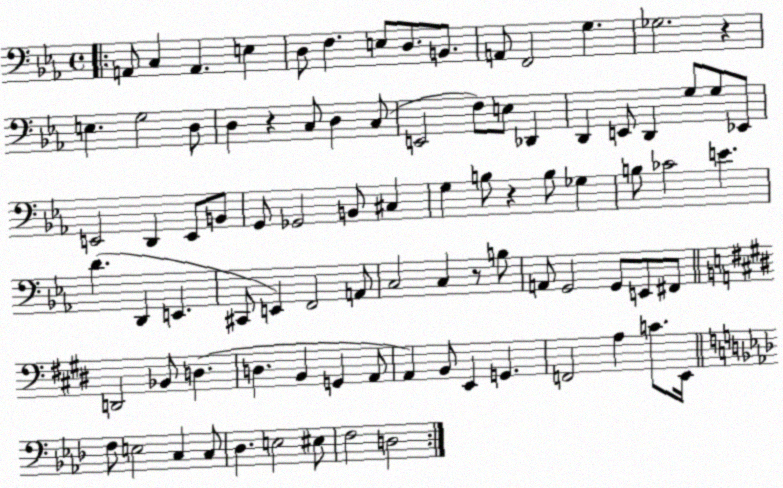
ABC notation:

X:1
T:
M:C
L:1/8
K:Eb clef=bass
|: =A,, C,2 =A,,3 =E,2 | D, F,3 =E, D,3/2 =B,,3/2 | =A,, F,,4 G,3 | _G,6 z2 |
=E,3 G,4 D, | D,2 z2 C, D,2 (C, | =E,,4 F,) =E, _D,,2 | D,,2 =E,, D,,2 G, G, _E,, |
=E,,4 D,,2 =E,, =B,, | G,, _G,,4 =B,, ^C,2 | G,2 =B, z2 =B, _G,2 | =B, _C4 =E3 |
(D3 D,,2 =E,,3 | ^C,, =E,,2) F,,4 =A,, | C,4 C,2 z =B, | =A,, G,,4 G,, =E,, ^F,, ||
K:E clef=bass
=D,,4 _B,, (=D,3 | =D,3 B,,2 =G,,2 A,, | A,,2) B,, E,,2 =G,,3 | =F,,4 A,2 =C3/2 E,,/2 ||
K:Ab clef=bass
F, =E,4 C,2 C, | D,3 =E,4 ^E, | F,4 =D,4 :|